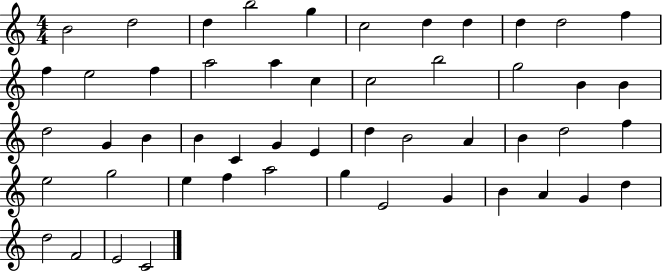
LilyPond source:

{
  \clef treble
  \numericTimeSignature
  \time 4/4
  \key c \major
  b'2 d''2 | d''4 b''2 g''4 | c''2 d''4 d''4 | d''4 d''2 f''4 | \break f''4 e''2 f''4 | a''2 a''4 c''4 | c''2 b''2 | g''2 b'4 b'4 | \break d''2 g'4 b'4 | b'4 c'4 g'4 e'4 | d''4 b'2 a'4 | b'4 d''2 f''4 | \break e''2 g''2 | e''4 f''4 a''2 | g''4 e'2 g'4 | b'4 a'4 g'4 d''4 | \break d''2 f'2 | e'2 c'2 | \bar "|."
}